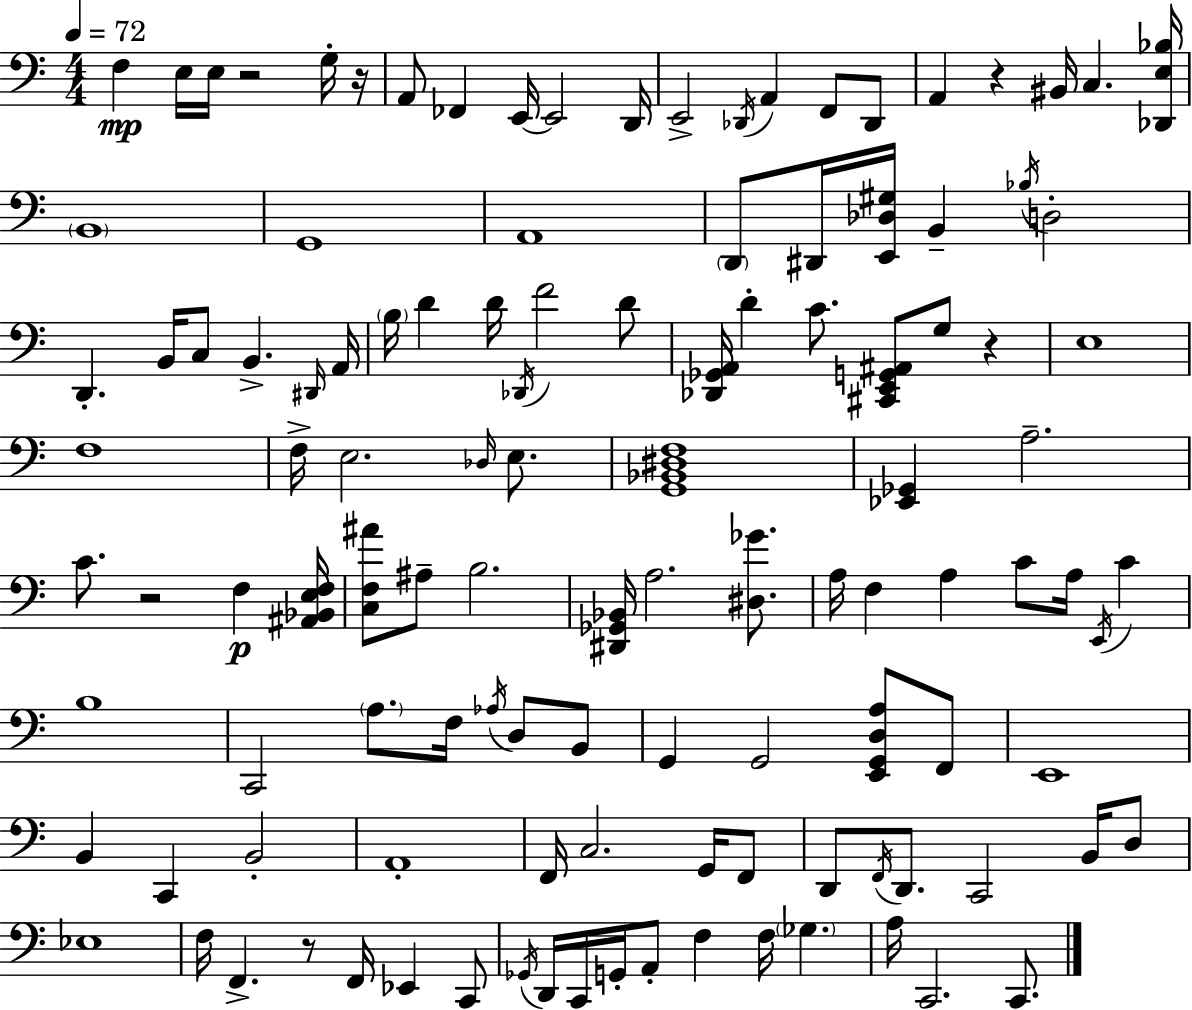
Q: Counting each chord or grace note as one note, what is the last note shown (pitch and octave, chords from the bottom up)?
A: C2